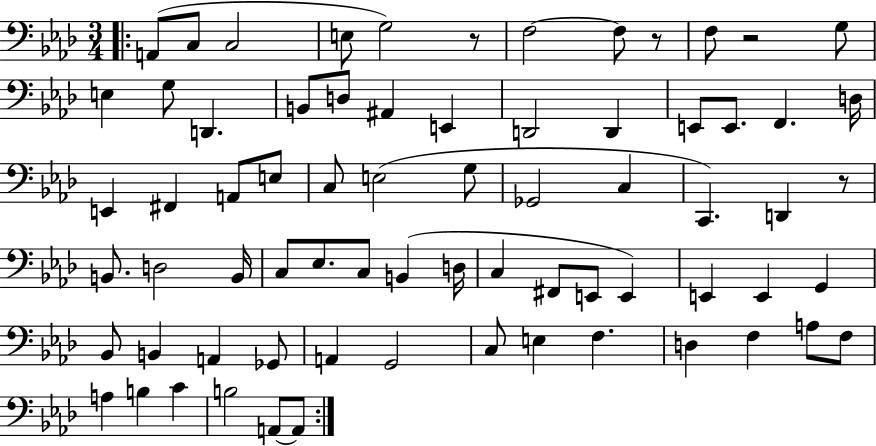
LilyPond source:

{
  \clef bass
  \numericTimeSignature
  \time 3/4
  \key aes \major
  \repeat volta 2 { \bar ".|:" a,8( c8 c2 | e8 g2) r8 | f2~ f8 r8 | f8 r2 g8 | \break e4 g8 d,4. | b,8 d8 ais,4 e,4 | d,2 d,4 | e,8 e,8. f,4. d16 | \break e,4 fis,4 a,8 e8 | c8 e2( g8 | ges,2 c4 | c,4.) d,4 r8 | \break b,8. d2 b,16 | c8 ees8. c8 b,4( d16 | c4 fis,8 e,8 e,4) | e,4 e,4 g,4 | \break bes,8 b,4 a,4 ges,8 | a,4 g,2 | c8 e4 f4. | d4 f4 a8 f8 | \break a4 b4 c'4 | b2 a,8~ a,8 | }
}